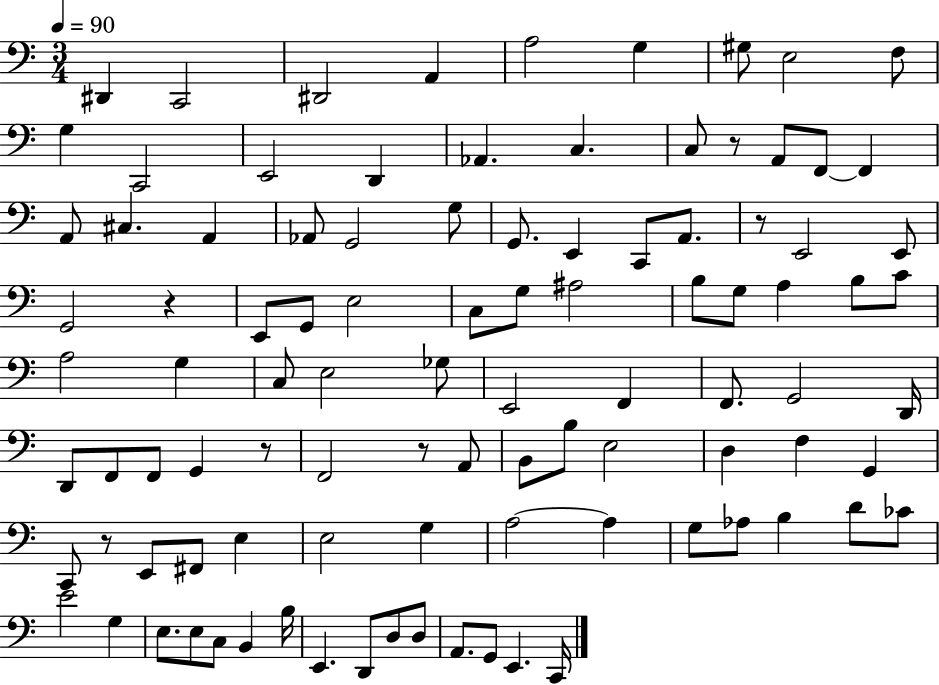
{
  \clef bass
  \numericTimeSignature
  \time 3/4
  \key c \major
  \tempo 4 = 90
  dis,4 c,2 | dis,2 a,4 | a2 g4 | gis8 e2 f8 | \break g4 c,2 | e,2 d,4 | aes,4. c4. | c8 r8 a,8 f,8~ f,4 | \break a,8 cis4. a,4 | aes,8 g,2 g8 | g,8. e,4 c,8 a,8. | r8 e,2 e,8 | \break g,2 r4 | e,8 g,8 e2 | c8 g8 ais2 | b8 g8 a4 b8 c'8 | \break a2 g4 | c8 e2 ges8 | e,2 f,4 | f,8. g,2 d,16 | \break d,8 f,8 f,8 g,4 r8 | f,2 r8 a,8 | b,8 b8 e2 | d4 f4 g,4 | \break c,8 r8 e,8 fis,8 e4 | e2 g4 | a2~ a4 | g8 aes8 b4 d'8 ces'8 | \break e'2 g4 | e8. e8 c8 b,4 b16 | e,4. d,8 d8 d8 | a,8. g,8 e,4. c,16 | \break \bar "|."
}